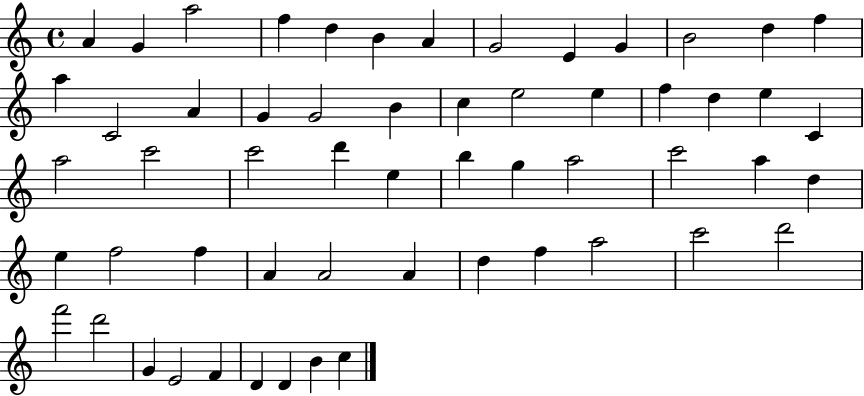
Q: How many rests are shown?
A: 0